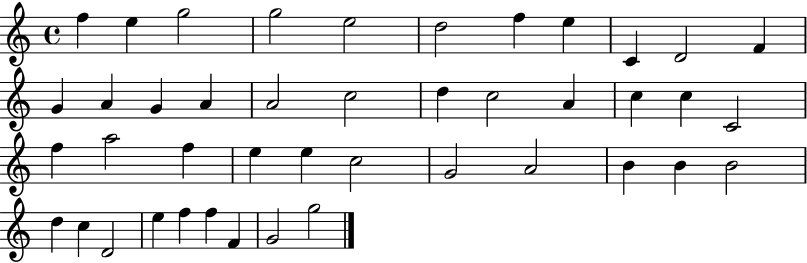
F5/q E5/q G5/h G5/h E5/h D5/h F5/q E5/q C4/q D4/h F4/q G4/q A4/q G4/q A4/q A4/h C5/h D5/q C5/h A4/q C5/q C5/q C4/h F5/q A5/h F5/q E5/q E5/q C5/h G4/h A4/h B4/q B4/q B4/h D5/q C5/q D4/h E5/q F5/q F5/q F4/q G4/h G5/h